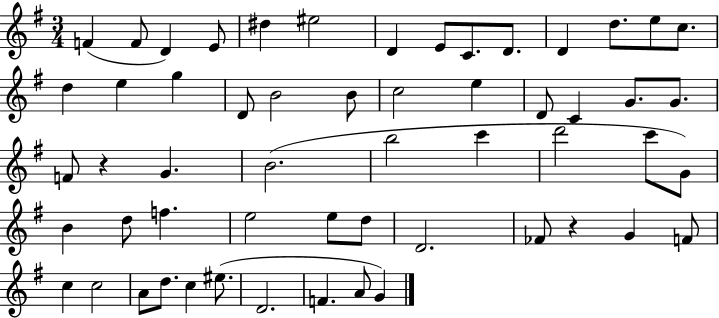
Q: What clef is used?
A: treble